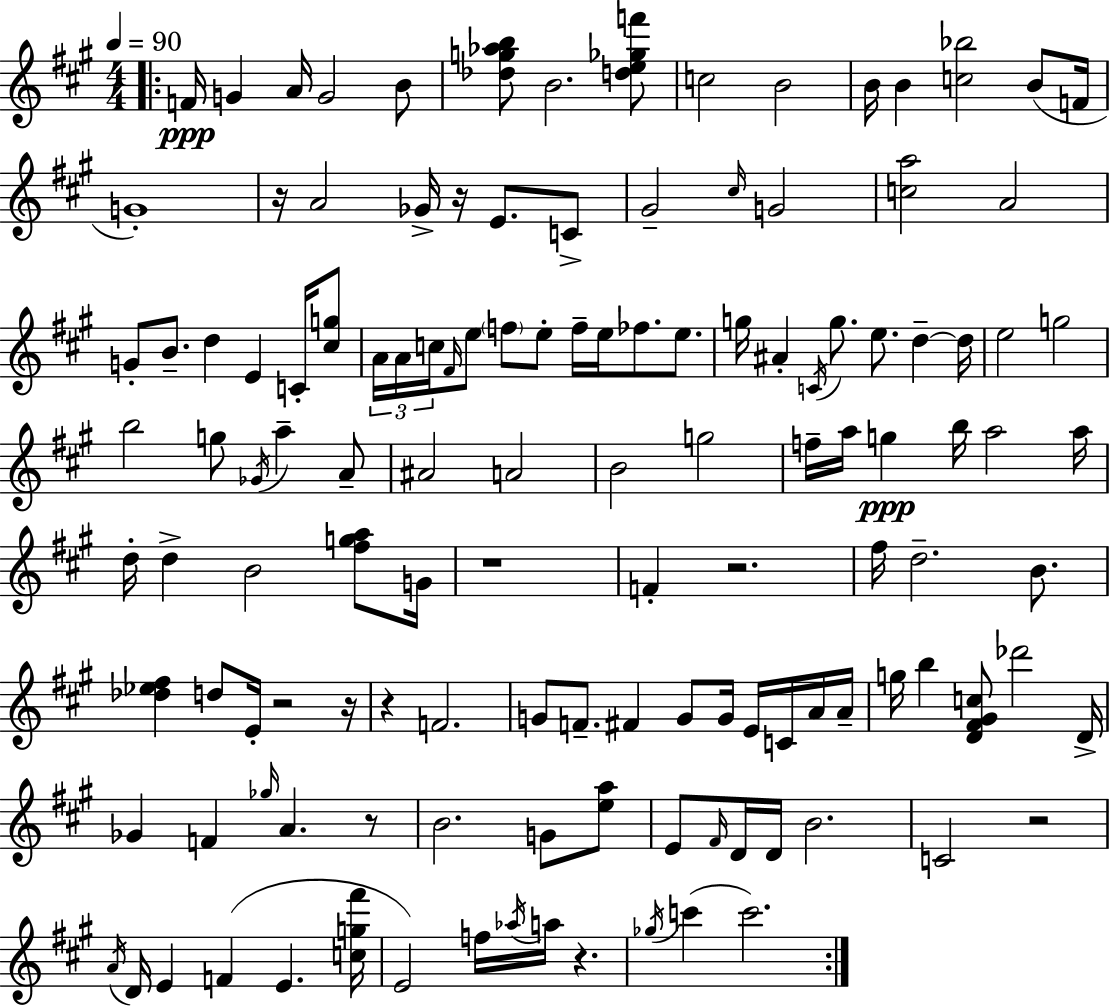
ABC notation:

X:1
T:
M:4/4
L:1/8
Q:1/4=90
K:A
|: !ppp!=F/2 =G2 A/2 =G4 B | [_d=g_ab] B6 [=de_g=f'] | =c4 B4 | B/2 B2 [=c_b]4 (=B =F/2 |
.=G8) | z/2 A4 !accent!_G/2 z/2 E3/2 !accent!=C | !tenuto!G4 {c/2} =G4 | [=ca]4 A4 |
.=G !tenuto!B3/2 d2 E2 .=C/2 [^c=g] | (3A/2 A/2 =c/2 {F/2} e =f .e !tenuto!=f/2 e/2 _f3/2 e3/2 | =g/2 .^A2 {/=C/2} =g3/2 e3/2 !tenuto!d2- d/2 | e4 =g4 |
b4 =g {/_G/2} !tenuto!a2 !tenuto!A | ^A4 =A4 | B4 =g4 | !tenuto!=f/2 a/2 !ppp!=g2 b/2 a4 a/2 |
.d/2 !accent!d2 B4 [f=ga] =G/2 | z8 | .=F2 z6 | f/2 !tenuto!d6 B3/2 |
[_d_ef]2 =d .=E/2 z4 z/2 | z2 =F6 | =G !tenuto!=F3/2 ^F2 =G =G/2 E/2 =C/2 A/2 !tenuto!A/2 | =g/2 b2 [DF^G=c] _d'4 !accent!=D/2 |
_G2 =F2 {_g/2} A3 z | B6 =G [ea] | E {F/2} D/2 D/2 B6 | =C4 z4 |
{/A/2} D/2 E2 (=F2 E3 [=c=g^f']/2 | E4) =f/2 {/_a/2} =a/2 z3 | {/_g/2} (=c'2 =c'6) :|